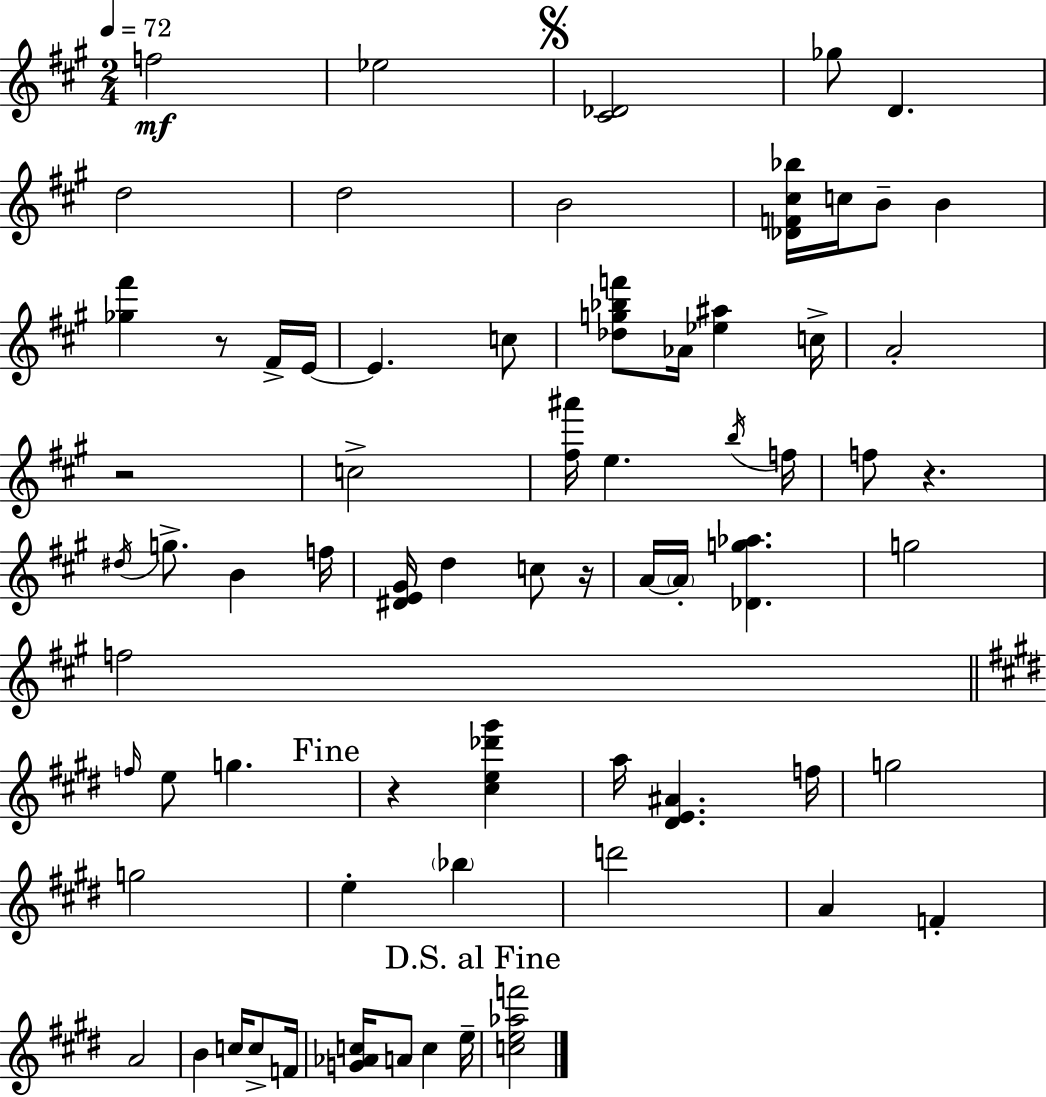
X:1
T:
M:2/4
L:1/8
Q:1/4=72
K:A
!mf!=f4 | _e4 !segno!| [C_D]4 | _g D3 |
d4 | d4 | B4 | [_D=Fc_b]/2 =c/2 !tenuto!=B =B2 |
[_gf']2 z !accent!F/2 E/2- | E3 =c | [_d=g_b=f'] _A/2 [_e^a]2 !accent!=c/2 | .A4 |
z4 | !accent!=c4 | [f^a']/2 e3 {/b/2} =f/2 | =f z3 |
{/^d/2} !accent!=g3/2 B2 =f/2 | [^DEG]/2 =d2 =c z/2 | A/2- .A/2 [_D=g_a]3 | =g4 |
=f4 ||
K:E
{=f/2} e =g3 "^Fine"| z2 [ce_d'g']2 | a/2 [DE^A]3 =f/2 | =g4 |
=g4 | .e2 _b2 | =d'4 | A2 .=F2 |
A4 | B2 =c/2 !accent!=c =F/2 | [=G_A=c]/2 =A =c2 !tenuto!e/2 | [=ce_a=f']4 "^D.S. al Fine"|]